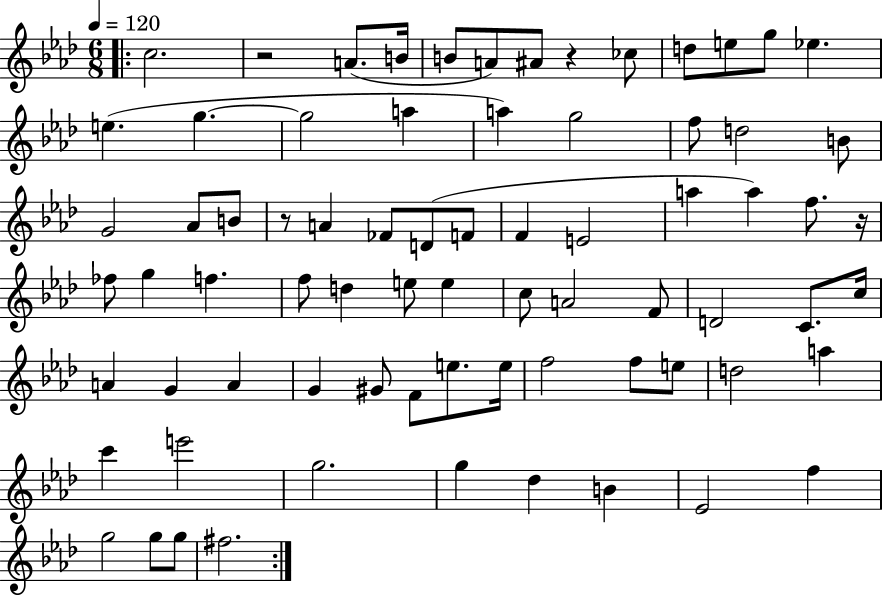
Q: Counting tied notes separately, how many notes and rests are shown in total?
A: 74